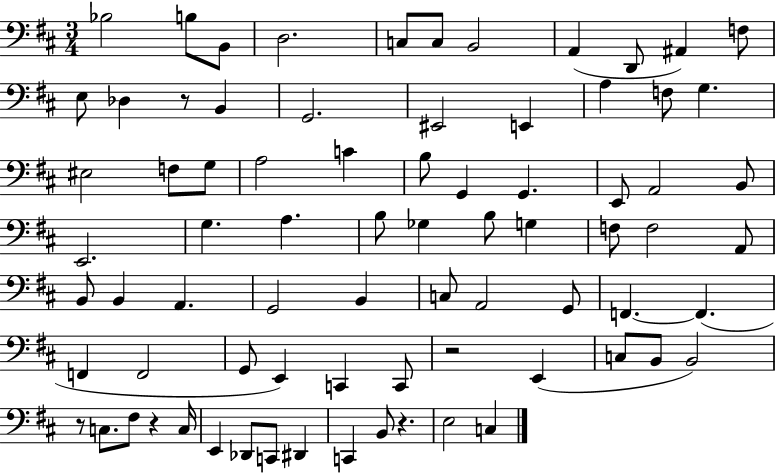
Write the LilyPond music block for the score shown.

{
  \clef bass
  \numericTimeSignature
  \time 3/4
  \key d \major
  bes2 b8 b,8 | d2. | c8 c8 b,2 | a,4( d,8 ais,4) f8 | \break e8 des4 r8 b,4 | g,2. | eis,2 e,4 | a4 f8 g4. | \break eis2 f8 g8 | a2 c'4 | b8 g,4 g,4. | e,8 a,2 b,8 | \break e,2. | g4. a4. | b8 ges4 b8 g4 | f8 f2 a,8 | \break b,8 b,4 a,4. | g,2 b,4 | c8 a,2 g,8 | f,4.~ f,4.( | \break f,4 f,2 | g,8 e,4) c,4 c,8 | r2 e,4( | c8 b,8 b,2) | \break r8 c8. fis8 r4 c16 | e,4 des,8 c,8 dis,4 | c,4 b,8 r4. | e2 c4 | \break \bar "|."
}